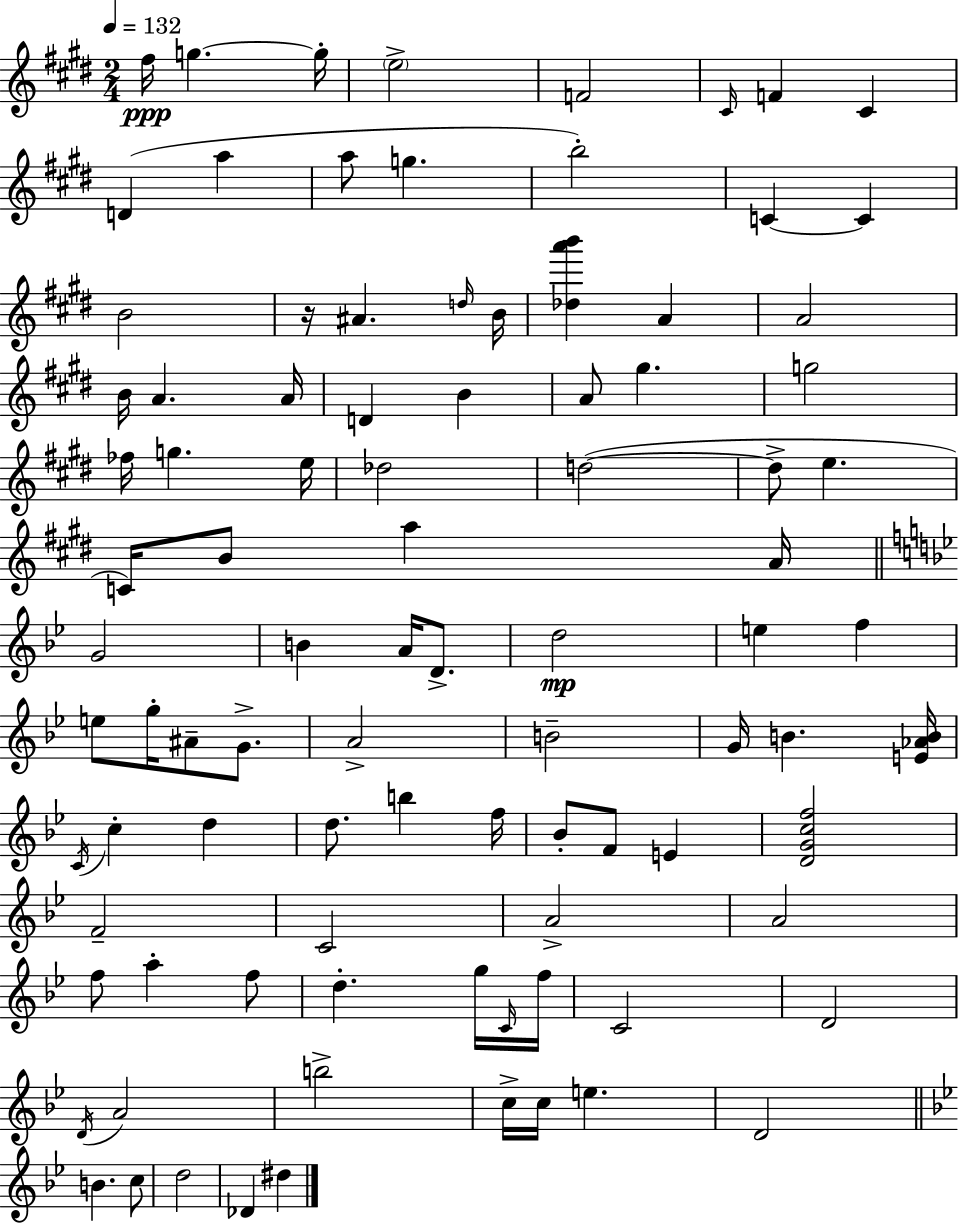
F#5/s G5/q. G5/s E5/h F4/h {C#4/s} F4/q C#4/q D4/q A5/q A5/e G5/q. B5/h C4/q C4/q B4/h R/s A#4/q. {D5/s} B4/s [Db5,A6,B6]/q A4/q A4/h B4/s A4/q. A4/s D4/q B4/q A4/e G#5/q. G5/h Fb5/s G5/q. E5/s Db5/h D5/h D5/e E5/q. C4/s B4/e A5/q A4/s G4/h B4/q A4/s D4/e. D5/h E5/q F5/q E5/e G5/s A#4/e G4/e. A4/h B4/h G4/s B4/q. [E4,Ab4,B4]/s {C4/s} C5/q D5/q D5/e. B5/q F5/s Bb4/e F4/e E4/q [D4,G4,C5,F5]/h F4/h C4/h A4/h A4/h F5/e A5/q F5/e D5/q. G5/s {C4/s} F5/s C4/h D4/h {D4/s} A4/h B5/h C5/s C5/s E5/q. D4/h B4/q. C5/e D5/h Db4/q D#5/q